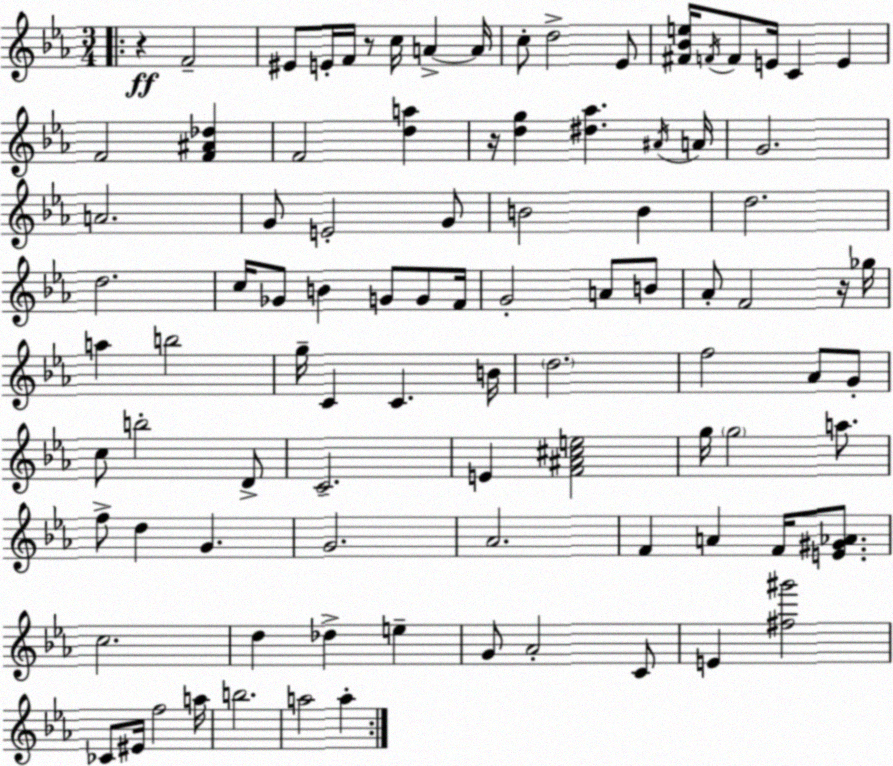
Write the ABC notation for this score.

X:1
T:
M:3/4
L:1/8
K:Cm
|: !ff!z2 !tenuto!F4 | ^E .=E/2 F/2 z c/2 !accent!=A2- =A/2 | .c !accent!d4 E | [^FB=e]/2 {/=F/2} =F =E/2 C2 =E2 |
F4 [F^A_d]2 | F4 [d=a]2 | z/2 [dg]2 [^da]3 {/^A/2} =A/2 | G6 |
=A6 | G .=E4 G | =B4 =B2 | d6 |
d6 | c/2 _G =B2 =G =G F/2 | .G4 =A =B | .A F4 z/2 _g/2 |
=a2 =b4 | !tenuto!g/2 C2 C3 =B/2 | d6 | f4 A .G |
c .=b4 !accent!D | !tenuto!C6 | =E2 [F^A^c=e]4 | g/2 g4 =a3/2 |
!accent!f d2 G3 | G6 | A6 | F2 =A2 F/2 [=E^G_A]3/2 |
c6 | d2 !accent!_d2 !tenuto!=e2 | G .A4 C | =E2 [^f^g']4 |
_C ^E/2 f4 =a/2 | =b6 | =a4 .=a2 :|